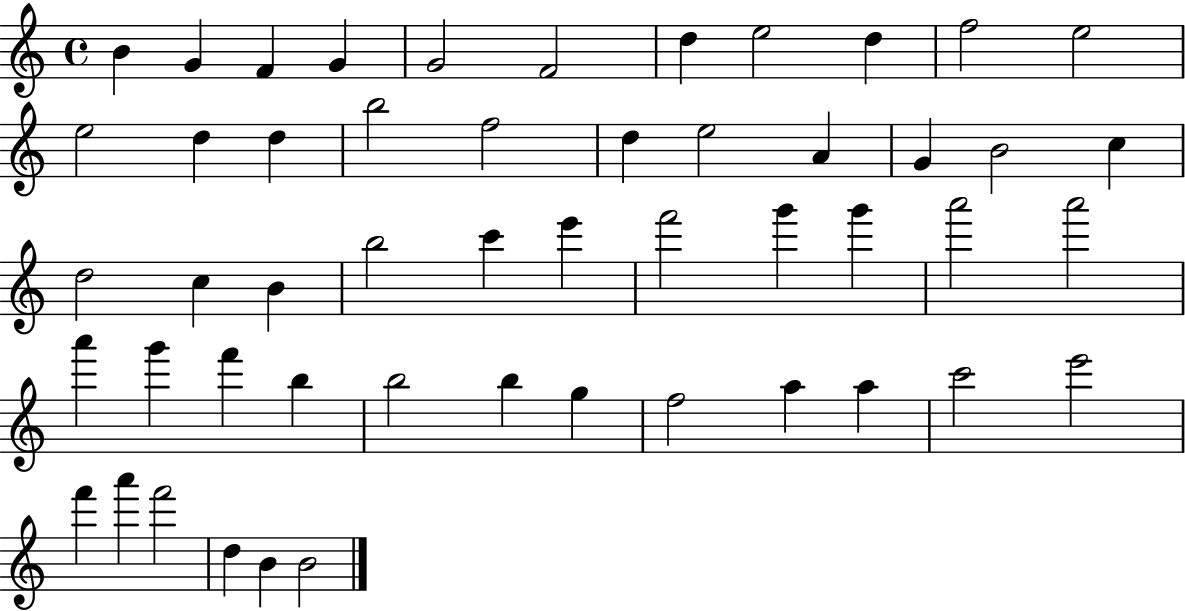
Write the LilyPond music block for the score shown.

{
  \clef treble
  \time 4/4
  \defaultTimeSignature
  \key c \major
  b'4 g'4 f'4 g'4 | g'2 f'2 | d''4 e''2 d''4 | f''2 e''2 | \break e''2 d''4 d''4 | b''2 f''2 | d''4 e''2 a'4 | g'4 b'2 c''4 | \break d''2 c''4 b'4 | b''2 c'''4 e'''4 | f'''2 g'''4 g'''4 | a'''2 a'''2 | \break a'''4 g'''4 f'''4 b''4 | b''2 b''4 g''4 | f''2 a''4 a''4 | c'''2 e'''2 | \break f'''4 a'''4 f'''2 | d''4 b'4 b'2 | \bar "|."
}